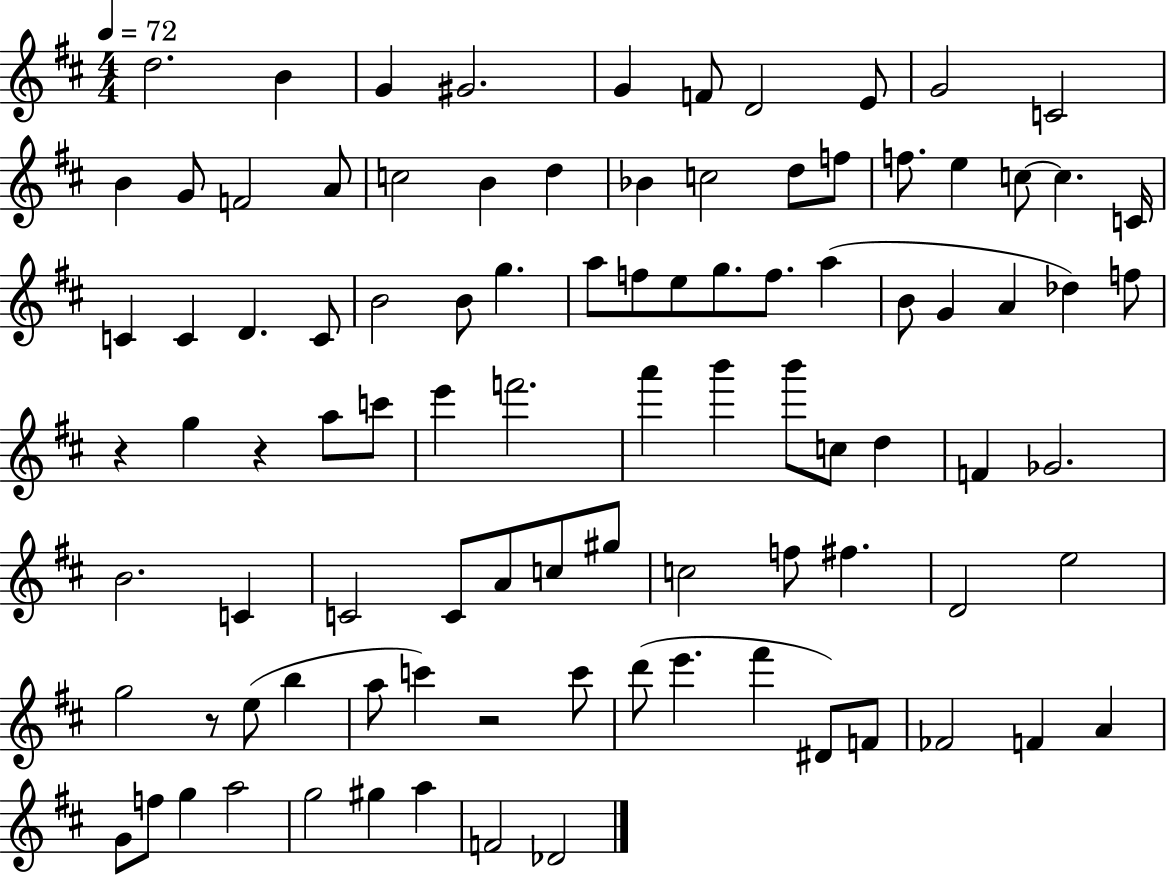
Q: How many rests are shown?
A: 4